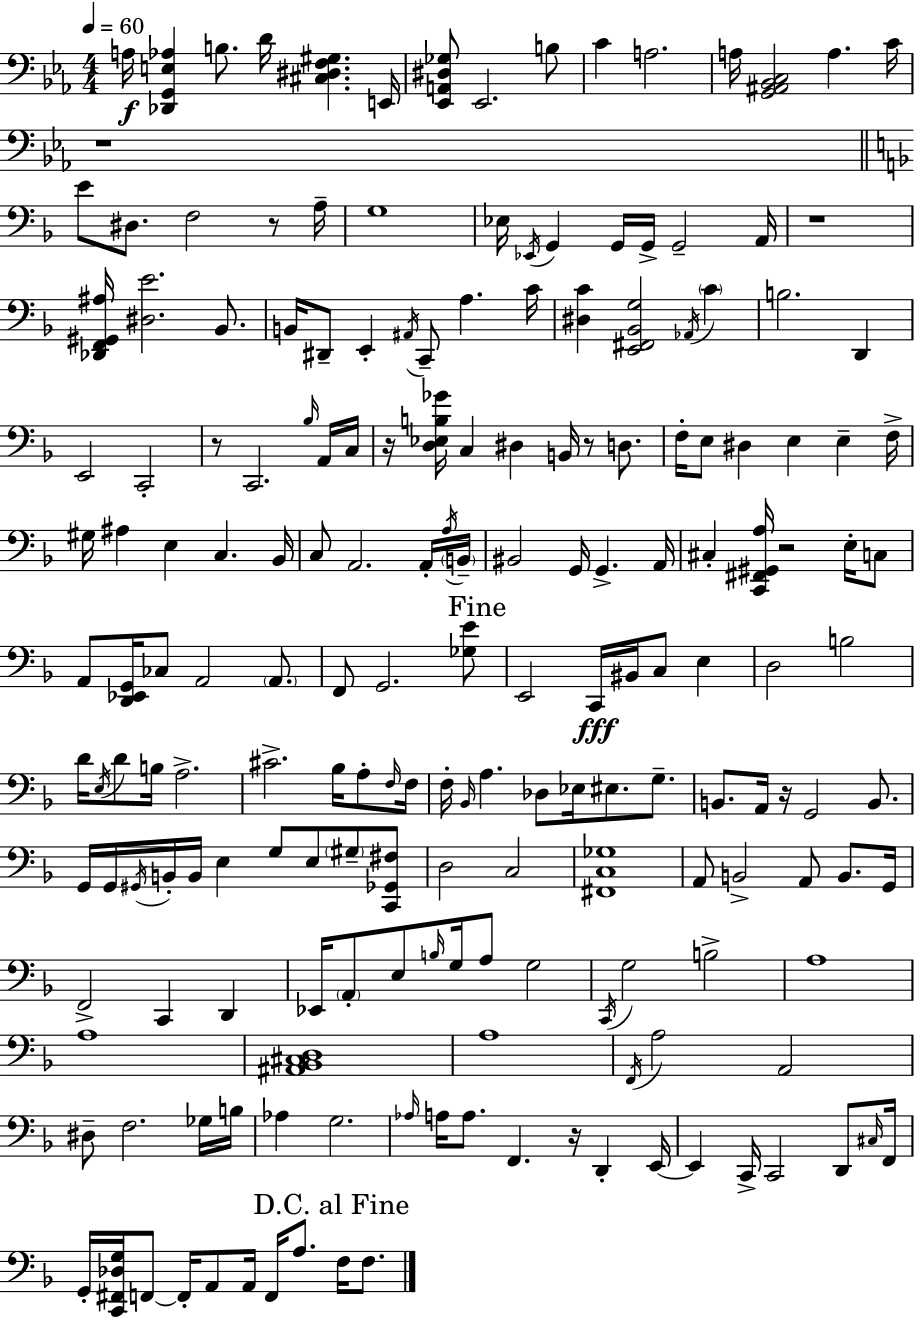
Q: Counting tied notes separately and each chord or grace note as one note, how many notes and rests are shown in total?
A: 189